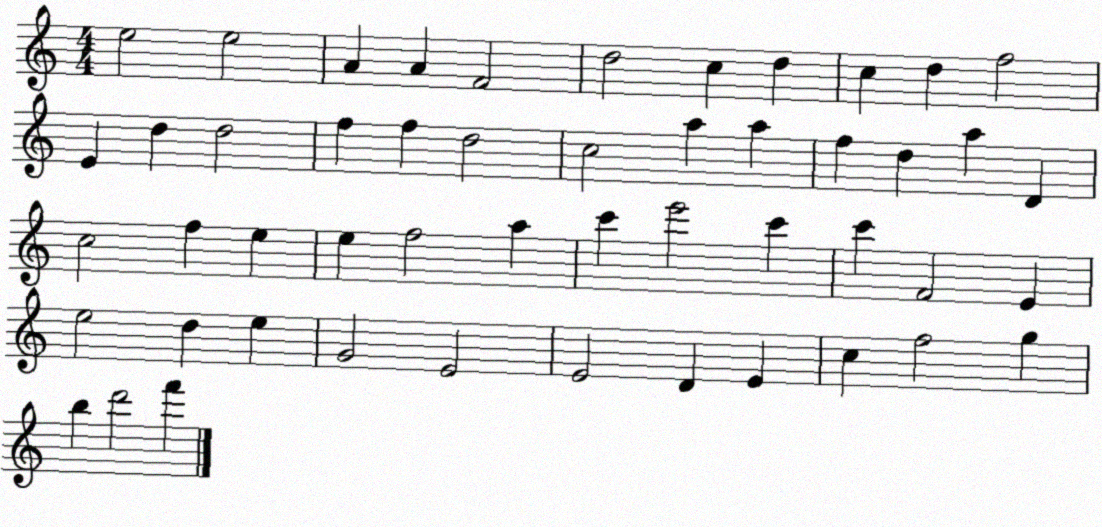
X:1
T:
M:4/4
L:1/8
K:C
e4 e4 | A2 A2 F4 | d4 c2 d2 | c2 d2 f4 |
E2 d2 d4 | f2 f2 d4 | c4 a2 a2 | f2 d2 a2 D2 |
c4 f2 e2 | e2 f4 a2 | c'2 e'4 c'2 | c'2 F4 E2 |
e4 d2 e2 | G4 E4 | E4 D2 E2 | c2 f4 g2 |
b2 d'4 f'2 |]